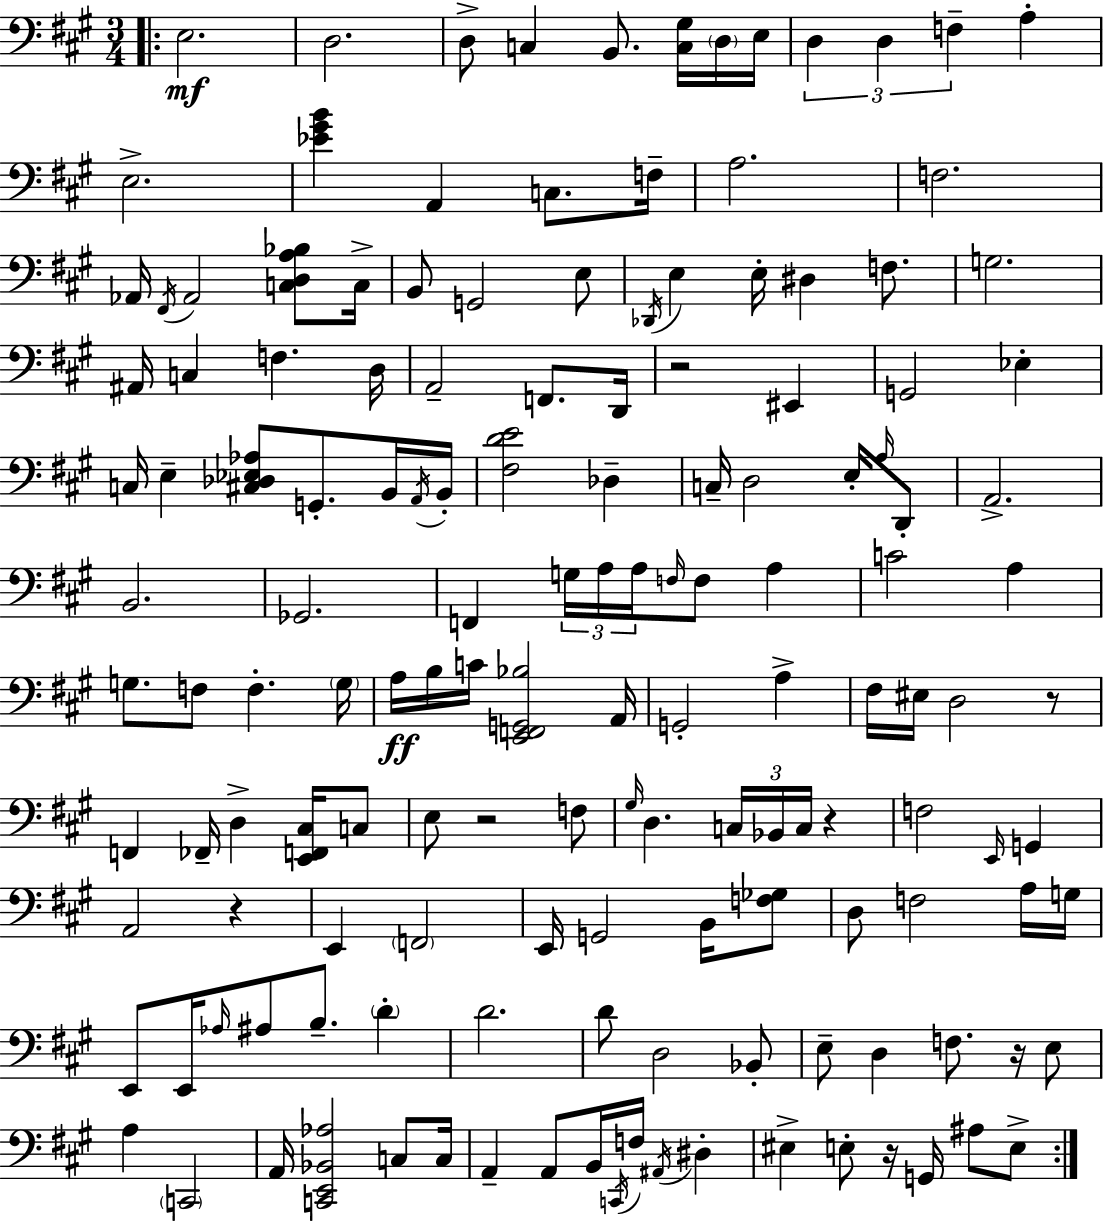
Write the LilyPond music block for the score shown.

{
  \clef bass
  \numericTimeSignature
  \time 3/4
  \key a \major
  \repeat volta 2 { \bar ".|:" e2.\mf | d2. | d8-> c4 b,8. <c gis>16 \parenthesize d16 e16 | \tuplet 3/2 { d4 d4 f4-- } a4-. | \break e2.-> | <ees' gis' b'>4 a,4 c8. f16-- | a2. | f2. | \break aes,16 \acciaccatura { fis,16 } aes,2 <c d a bes>8 c16-> | b,8 g,2 e8 | \acciaccatura { des,16 } e4 e16-. dis4 f8. | g2. | \break ais,16 c4 f4. d16 | a,2-- f,8. d,16 | r2 eis,4 | g,2 ees4-. | \break c16 e4-- <cis des ees aes>8 g,8.-. b,16 \acciaccatura { a,16 } b,16-. | <fis d' e'>2 des4-- | c16-- d2 e16-. \grace { a16 } d,8-. | a,2.-> | \break b,2. | ges,2. | f,4 \tuplet 3/2 { g16 a16 a16 } \grace { f16 } f8 a4 | c'2 a4 | \break g8. f8 f4.-. \parenthesize g16 | a16\ff b16 c'16 <e, f, g, bes>2 a,16 | g,2-. a4-> | fis16 eis16 d2 r8 | \break f,4 fes,16-- d4-> <e, f, cis>16 c8 | e8 r2 f8 | \grace { gis16 } d4. \tuplet 3/2 { c16 bes,16 c16 } r4 | f2 \grace { e,16 } g,4 | \break a,2 r4 | e,4 \parenthesize f,2 | e,16 g,2 b,16 <f ges>8 | d8 f2 a16 g16 | \break e,8 e,16 \grace { aes16 } ais8 b8.-- \parenthesize d'4-. | d'2. | d'8 d2 bes,8-. | e8-- d4 f8. r16 e8 | \break a4 \parenthesize c,2 | a,16 <c, e, bes, aes>2 c8 c16 | a,4-- a,8 b,16 \acciaccatura { c,16 } f16 \acciaccatura { ais,16 } dis4-. | eis4-> e8-. r16 g,16 ais8 e8-> | \break }
}